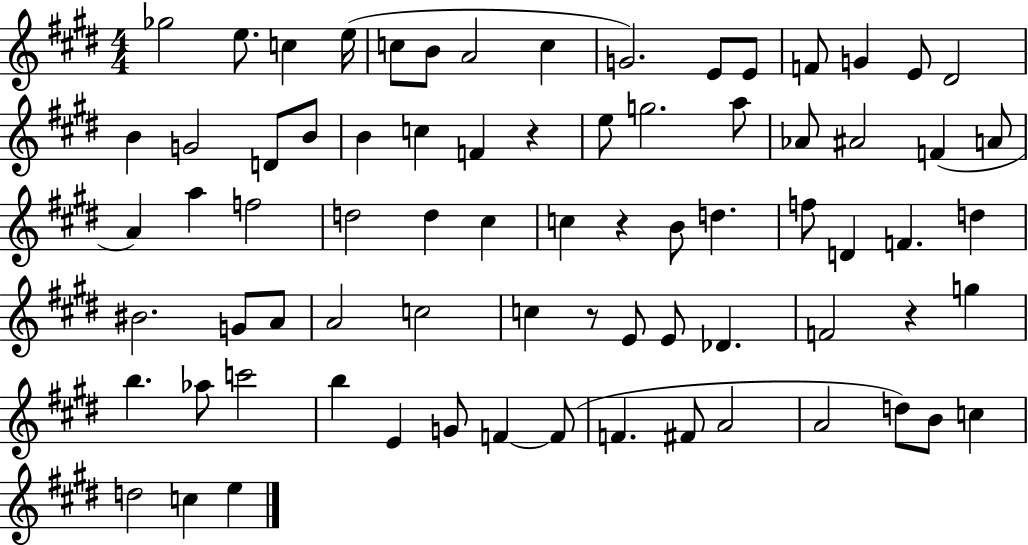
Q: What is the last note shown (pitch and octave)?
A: E5